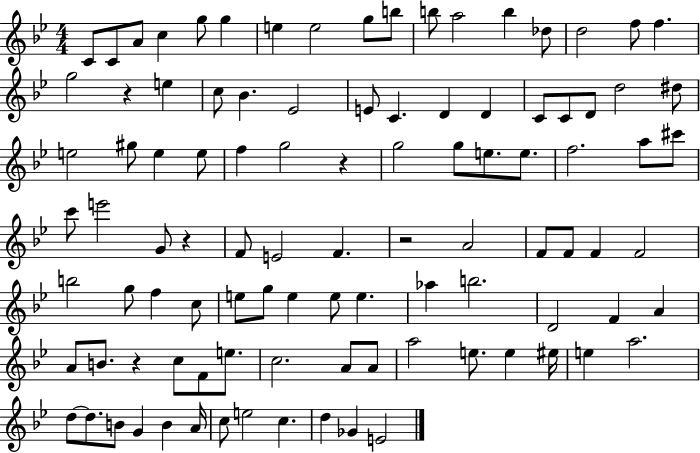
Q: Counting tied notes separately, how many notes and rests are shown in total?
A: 100